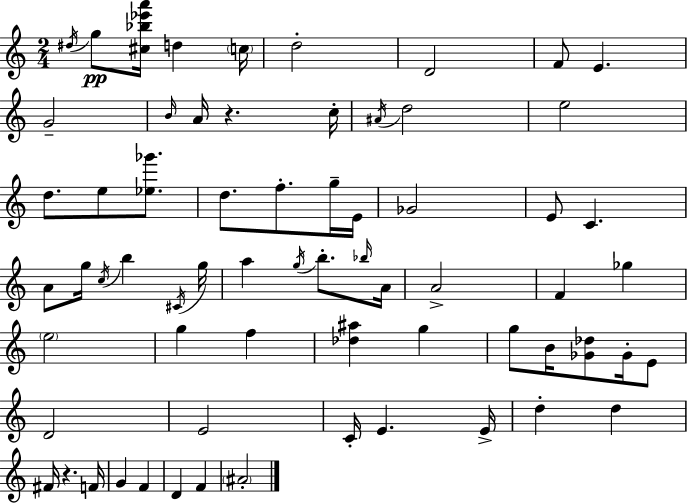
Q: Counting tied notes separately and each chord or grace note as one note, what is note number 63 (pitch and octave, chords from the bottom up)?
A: F4